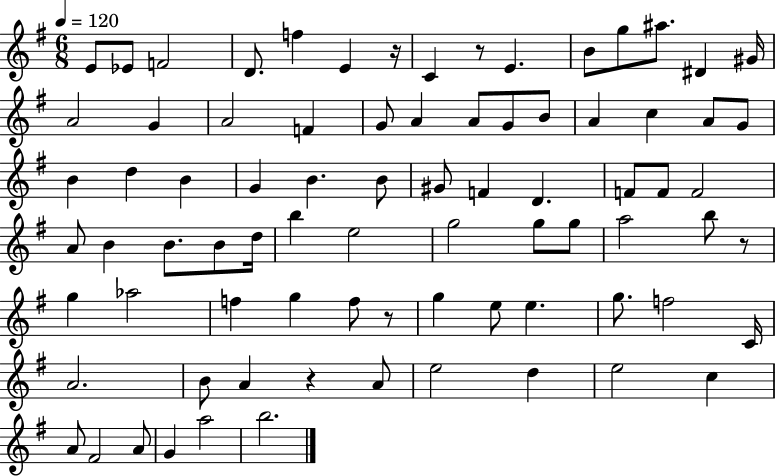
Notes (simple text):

E4/e Eb4/e F4/h D4/e. F5/q E4/q R/s C4/q R/e E4/q. B4/e G5/e A#5/e. D#4/q G#4/s A4/h G4/q A4/h F4/q G4/e A4/q A4/e G4/e B4/e A4/q C5/q A4/e G4/e B4/q D5/q B4/q G4/q B4/q. B4/e G#4/e F4/q D4/q. F4/e F4/e F4/h A4/e B4/q B4/e. B4/e D5/s B5/q E5/h G5/h G5/e G5/e A5/h B5/e R/e G5/q Ab5/h F5/q G5/q F5/e R/e G5/q E5/e E5/q. G5/e. F5/h C4/s A4/h. B4/e A4/q R/q A4/e E5/h D5/q E5/h C5/q A4/e F#4/h A4/e G4/q A5/h B5/h.